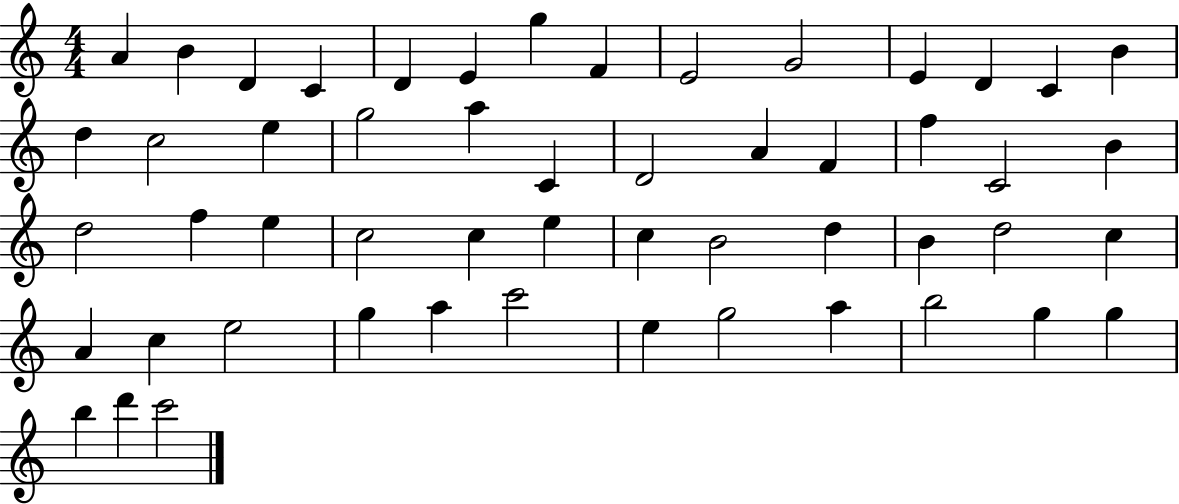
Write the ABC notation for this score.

X:1
T:
M:4/4
L:1/8
K:C
A2 B2 D2 C2 | D2 E2 g2 F2 | E4 G4 | E2 D2 C2 B2 |
d2 c4 e2 | g4 a2 C2 | D4 A2 F2 | f2 C4 B2 |
d4 f2 e2 | c4 c2 e2 | c2 B4 d2 | B2 d4 c2 |
A2 c2 e4 | g2 a2 c'4 | e2 g4 a2 | b4 g2 g2 |
b2 d'2 c'4 |]